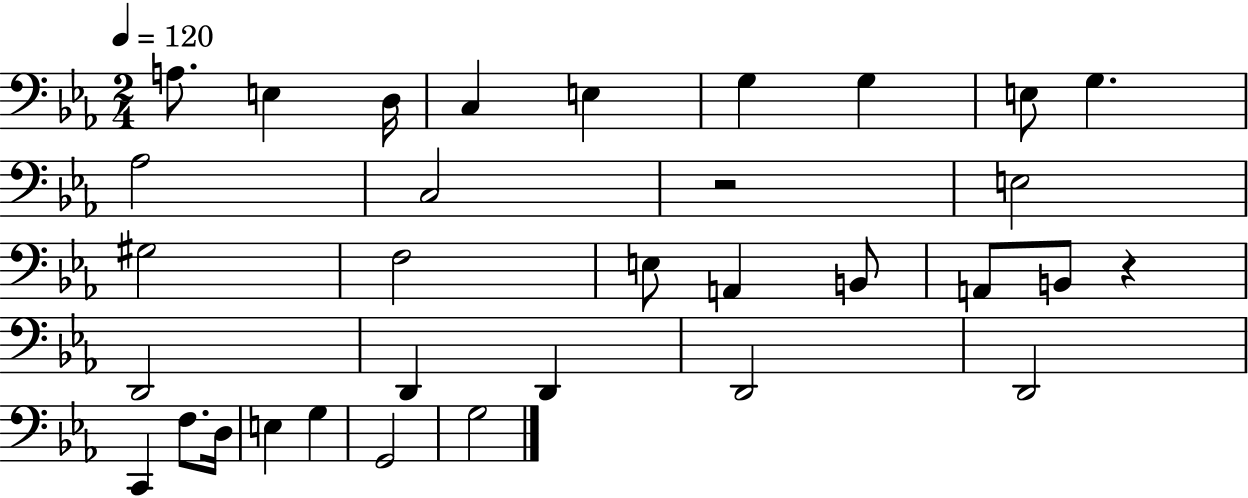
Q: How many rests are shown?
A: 2